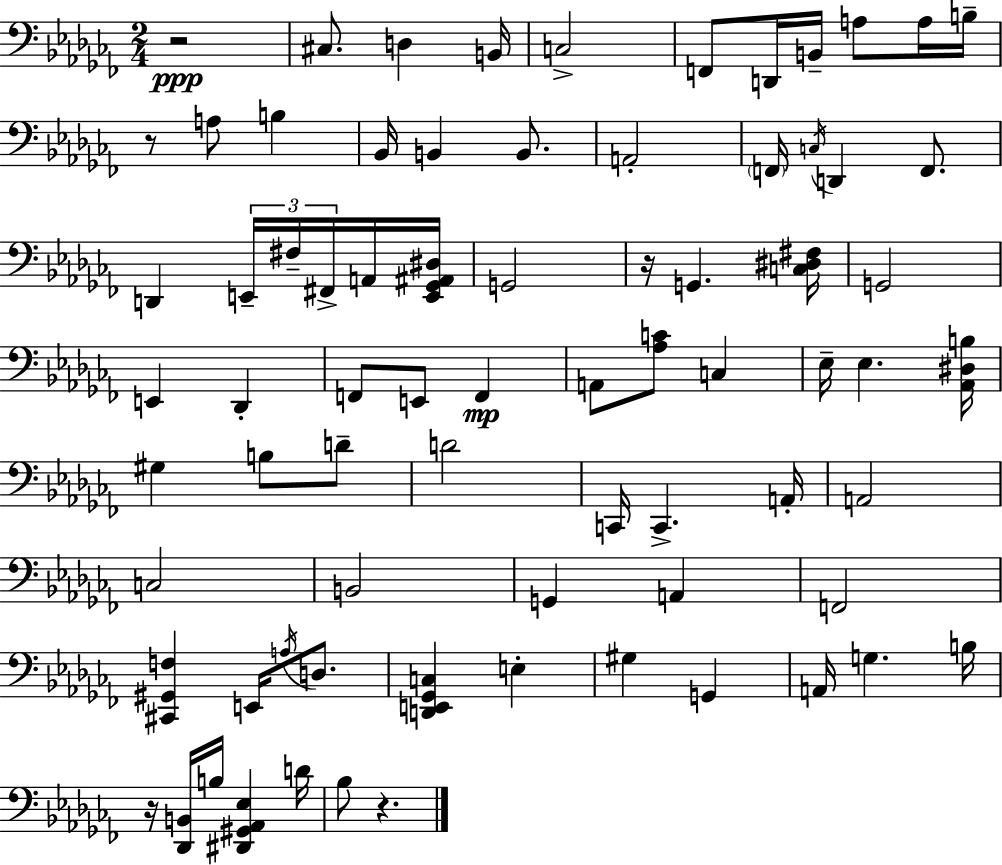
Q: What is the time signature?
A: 2/4